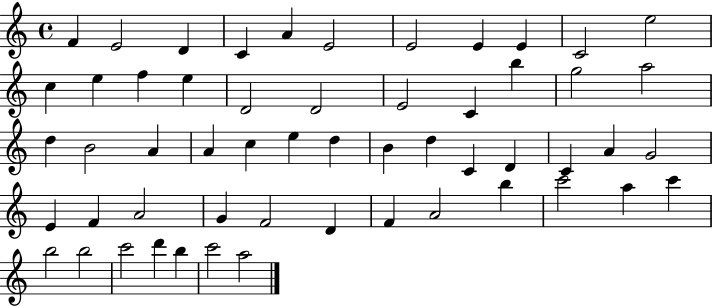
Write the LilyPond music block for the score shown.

{
  \clef treble
  \time 4/4
  \defaultTimeSignature
  \key c \major
  f'4 e'2 d'4 | c'4 a'4 e'2 | e'2 e'4 e'4 | c'2 e''2 | \break c''4 e''4 f''4 e''4 | d'2 d'2 | e'2 c'4 b''4 | g''2 a''2 | \break d''4 b'2 a'4 | a'4 c''4 e''4 d''4 | b'4 d''4 c'4 d'4 | c'4 a'4 g'2 | \break e'4 f'4 a'2 | g'4 f'2 d'4 | f'4 a'2 b''4 | c'''2 a''4 c'''4 | \break b''2 b''2 | c'''2 d'''4 b''4 | c'''2 a''2 | \bar "|."
}